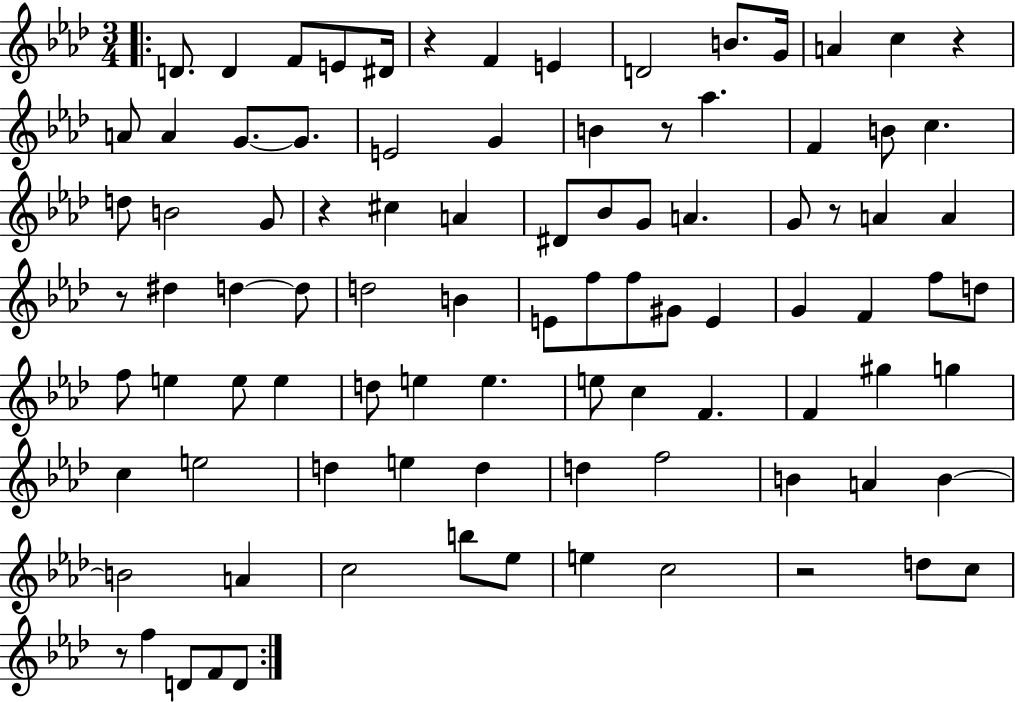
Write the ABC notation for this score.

X:1
T:
M:3/4
L:1/8
K:Ab
|: =D3/2 =D2 F =E ^D/2 | z2 F2 =E2 | =D4 =B3/2 G/2 | =A2 c2 z2 |
=A =A2 G3/2- G3/2 | =E4 G2 | =B2 z a3 | F2 =B c3 |
=d =B4 G | z2 ^c2 =A2 | ^D B G =A3 | G z =A2 =A2 |
z ^d2 =d2- =d | =d4 =B2 | =E f f ^G =E2 | G2 F2 f =d |
f =e2 =e =e2 | =d =e2 =e3 | =e c2 F3 | F2 ^g2 =g2 |
c2 =e4 | =d2 =e2 =d2 | =d2 f4 | =B2 =A2 =B2- |
=B4 =A2 | c4 =b e | =e2 c4 | z4 =d c |
z f2 =D F =D :|